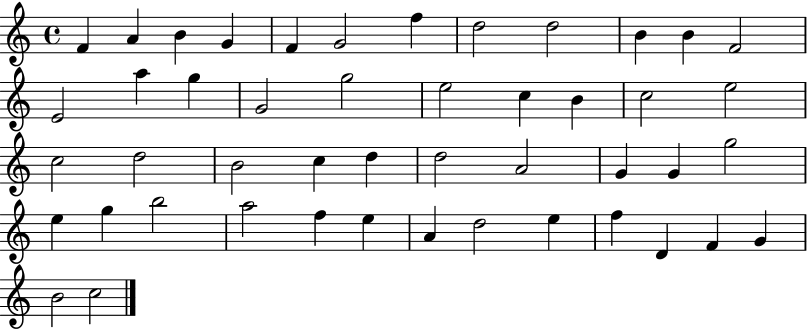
X:1
T:
M:C
L:1/8
K:C
F2 A2 B2 G2 | F2 G4 f2 | d4 d4 | B2 B2 F4 |
E4 a2 g2 | G4 g4 | e4 c2 B2 | c4 e4 |
c4 d4 | B4 c2 d2 | d4 A4 | G2 G2 g4 |
e2 g2 b4 | a4 f2 e2 | A2 d4 e2 | f2 D2 F2 G2 |
B4 c4 |]